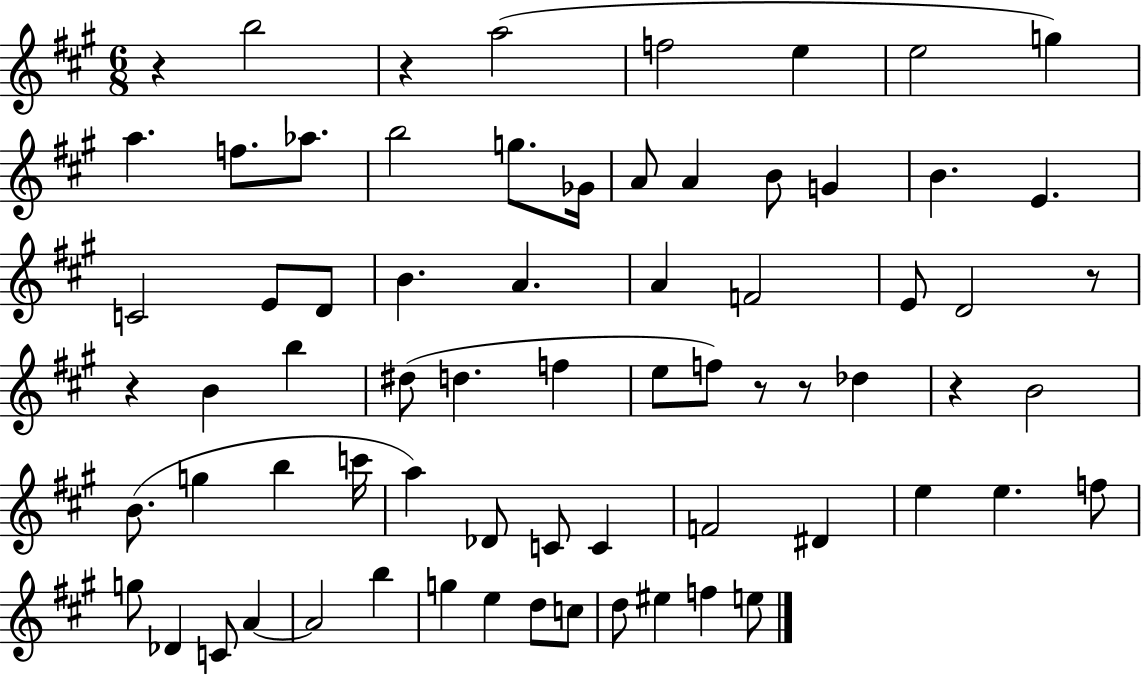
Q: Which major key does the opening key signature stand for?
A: A major